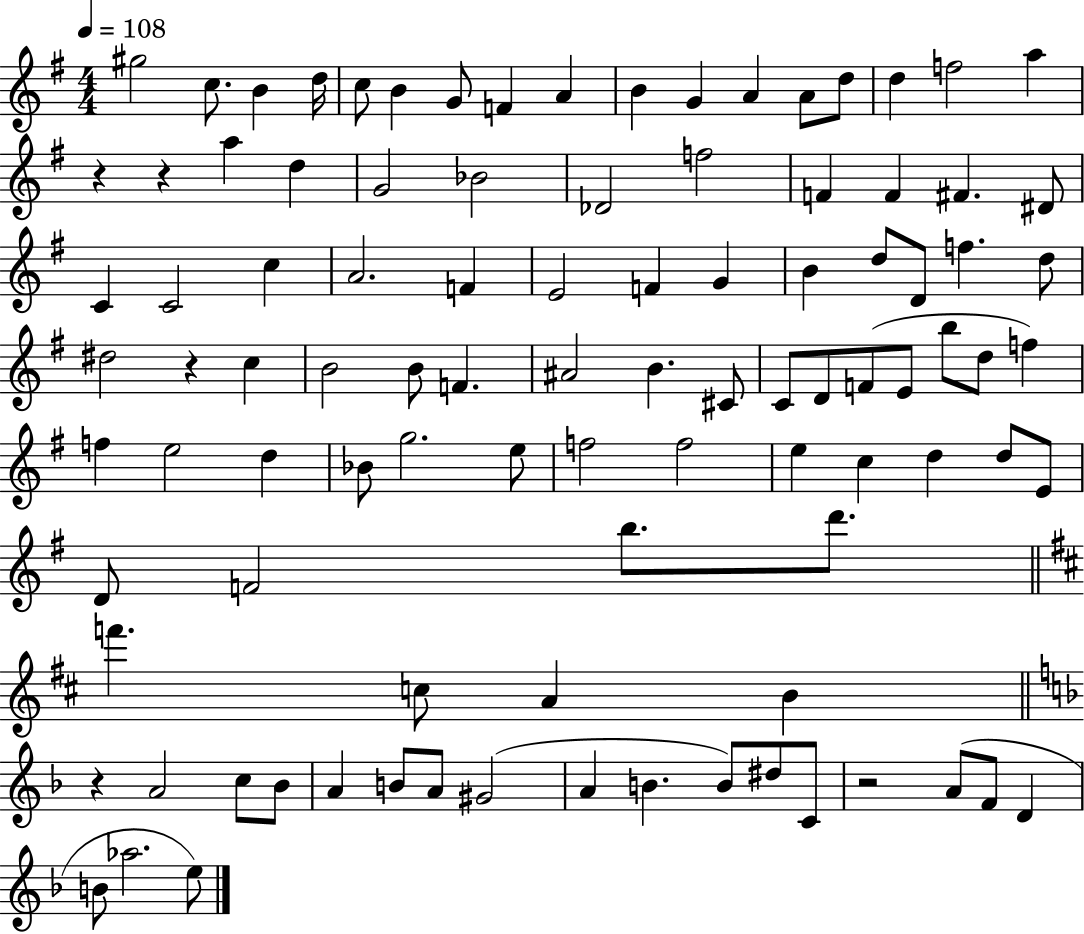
G#5/h C5/e. B4/q D5/s C5/e B4/q G4/e F4/q A4/q B4/q G4/q A4/q A4/e D5/e D5/q F5/h A5/q R/q R/q A5/q D5/q G4/h Bb4/h Db4/h F5/h F4/q F4/q F#4/q. D#4/e C4/q C4/h C5/q A4/h. F4/q E4/h F4/q G4/q B4/q D5/e D4/e F5/q. D5/e D#5/h R/q C5/q B4/h B4/e F4/q. A#4/h B4/q. C#4/e C4/e D4/e F4/e E4/e B5/e D5/e F5/q F5/q E5/h D5/q Bb4/e G5/h. E5/e F5/h F5/h E5/q C5/q D5/q D5/e E4/e D4/e F4/h B5/e. D6/e. F6/q. C5/e A4/q B4/q R/q A4/h C5/e Bb4/e A4/q B4/e A4/e G#4/h A4/q B4/q. B4/e D#5/e C4/e R/h A4/e F4/e D4/q B4/e Ab5/h. E5/e